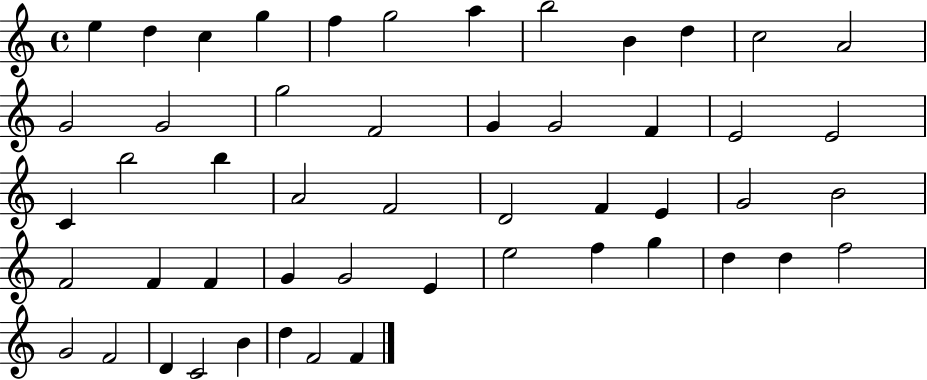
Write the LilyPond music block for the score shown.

{
  \clef treble
  \time 4/4
  \defaultTimeSignature
  \key c \major
  e''4 d''4 c''4 g''4 | f''4 g''2 a''4 | b''2 b'4 d''4 | c''2 a'2 | \break g'2 g'2 | g''2 f'2 | g'4 g'2 f'4 | e'2 e'2 | \break c'4 b''2 b''4 | a'2 f'2 | d'2 f'4 e'4 | g'2 b'2 | \break f'2 f'4 f'4 | g'4 g'2 e'4 | e''2 f''4 g''4 | d''4 d''4 f''2 | \break g'2 f'2 | d'4 c'2 b'4 | d''4 f'2 f'4 | \bar "|."
}